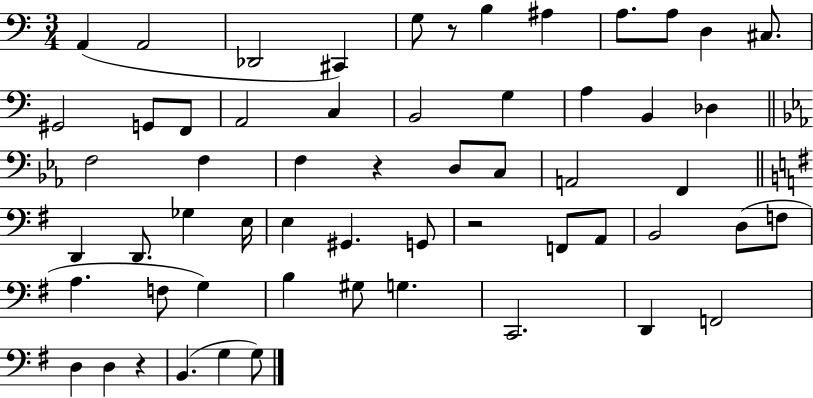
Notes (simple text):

A2/q A2/h Db2/h C#2/q G3/e R/e B3/q A#3/q A3/e. A3/e D3/q C#3/e. G#2/h G2/e F2/e A2/h C3/q B2/h G3/q A3/q B2/q Db3/q F3/h F3/q F3/q R/q D3/e C3/e A2/h F2/q D2/q D2/e. Gb3/q E3/s E3/q G#2/q. G2/e R/h F2/e A2/e B2/h D3/e F3/e A3/q. F3/e G3/q B3/q G#3/e G3/q. C2/h. D2/q F2/h D3/q D3/q R/q B2/q. G3/q G3/e